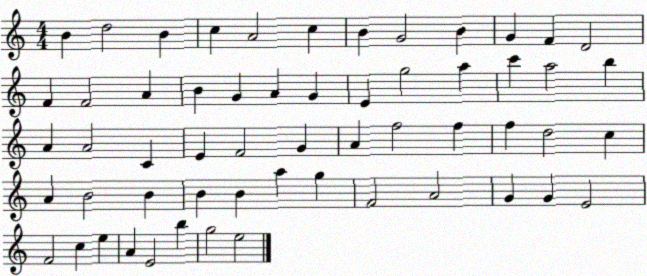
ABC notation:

X:1
T:
M:4/4
L:1/8
K:C
B2 d4 B2 | c2 A4 c2 | B2 G4 B2 | G2 F2 D4 |
F2 F4 A2 | B2 G2 A2 G2 | E2 g4 a2 | c'2 a4 b2 |
A2 A4 C2 | E2 F4 G2 | A2 f4 f2 | f2 d4 c2 |
A2 B4 B2 | B2 B2 a2 g2 | F4 A4 | G2 G2 E4 |
F4 c2 e2 | A2 E4 b2 | g4 e4 |]